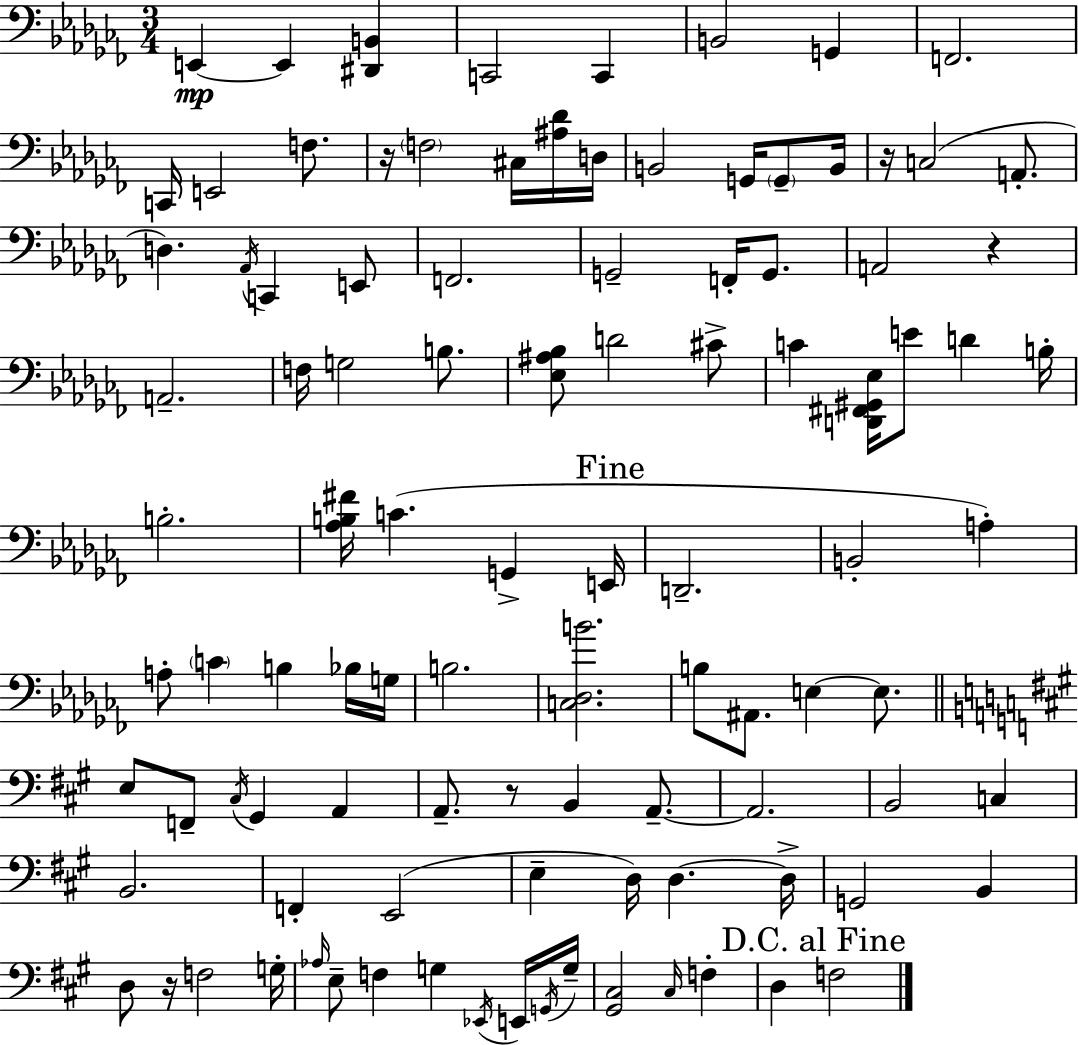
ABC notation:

X:1
T:
M:3/4
L:1/8
K:Abm clef=bass
!mp!=E,,2- =E,,2 [^D,,=B,,]2 | =C,,4 =C,,2 | =B,,4 =G,,2 | =F,,6 |
=C,,/2 =E,,4 =F,3/2 | z/2 =F,4 ^C,/2 [^A,D]/2 =D,/2 | =B,,4 =G,,/2 !tenuto!=G,, =B,,/2 | z/2 (=C,4 .=A,,3/2 |
=D,3) {/A,,/2} =C,,2 =E,, | =F,,6 | !tenuto!=G,,4 .=F,,/2 =G,,3/2 | =A,,4 z2 |
!tenuto!=A,,6 | =F,/2 =G,4 =B,3/2 | [E,^A,B,] =D4 !accent!^C | =C2 [=D,,^F,,^G,,E,]/2 =E =D2 .=B,/2 |
.=B,6 | [A,=B,^F]/2 (=C3 !accent!=G,,2 =E,,/2 "^Fine"| !tenuto!=D,,6 | .=B,,4 .=A,2) |
.=A, =C2 =B,2 _B,/2 =G,/2 | =B,6 | [=C,D,=B]6 | =B, ^A,,3/2 =E,2- =E,3/2 ||
K:A clef=bass
E, !tenuto!=F,, {/C,/2} G,,2 A,,2 | !tenuto!A,,3/2 z B,,2 !tenuto!A,,3/2- | A,,6 | B,,4 =C,2 |
B,,6 | .=F,,2 (E,,4 | !tenuto!E,2 D,/2) D,3- !accent!D,/2 | =G,,4 B,,2 |
D, z/2 =F,4 .=G,/2 | {_A,/2} !tenuto!E, =F,2 =G,2 {/_E,,/2} =E,,/2 {/=G,,/2} !tenuto!=G,/2 | [G,,C,]4 {C,/2} .=F,2 | D,2 =F,4 "^D.C. al Fine"|]